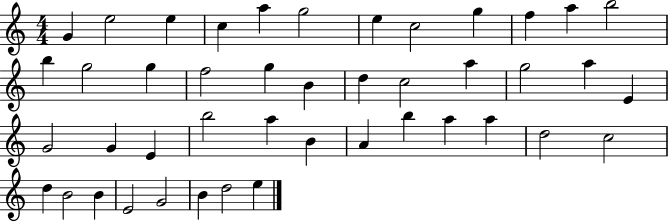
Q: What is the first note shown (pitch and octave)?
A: G4